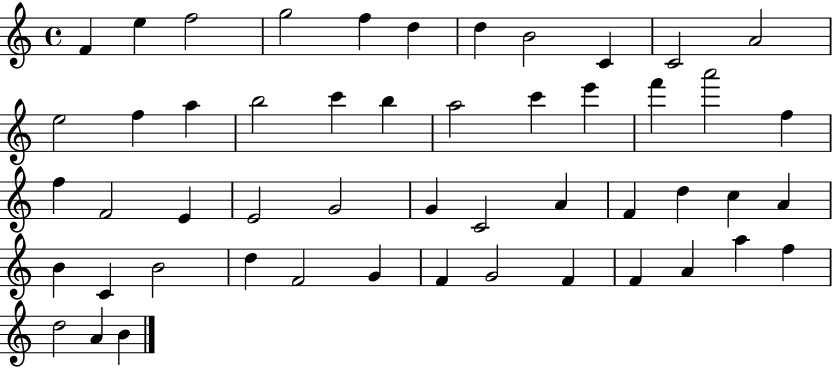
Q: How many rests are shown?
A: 0